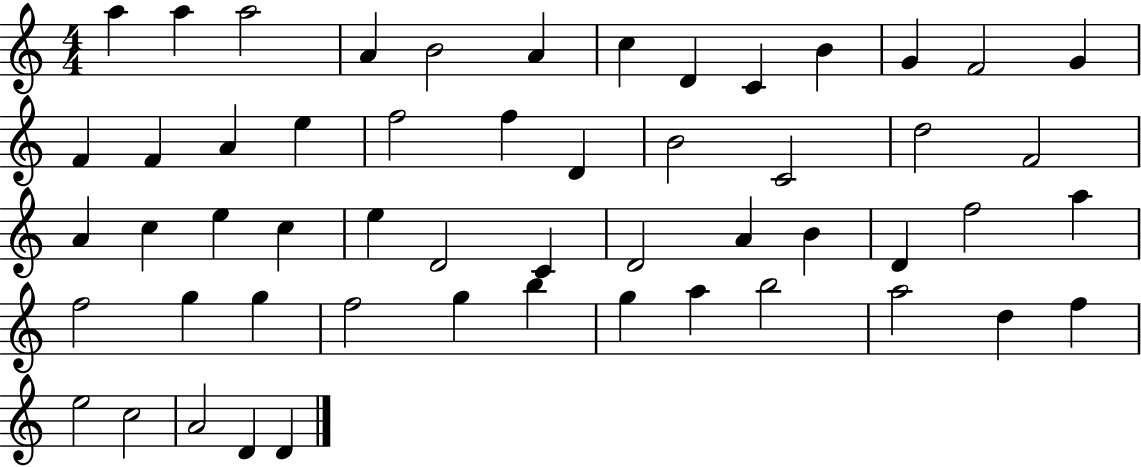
X:1
T:
M:4/4
L:1/8
K:C
a2 a2 a4 | A2 B4 A2 | c2 D2 C2 B2 | G2 F4 G2 |
F2 F2 A2 e2 | f4 f2 D2 | B4 C4 | d4 F4 |
A2 c2 e2 c2 | e2 D4 C2 | D4 A2 B2 | D2 f4 a2 |
f4 g2 g2 | f4 g2 b2 | g2 a2 b4 | a4 d2 f2 |
e4 c4 | A4 D2 D2 |]